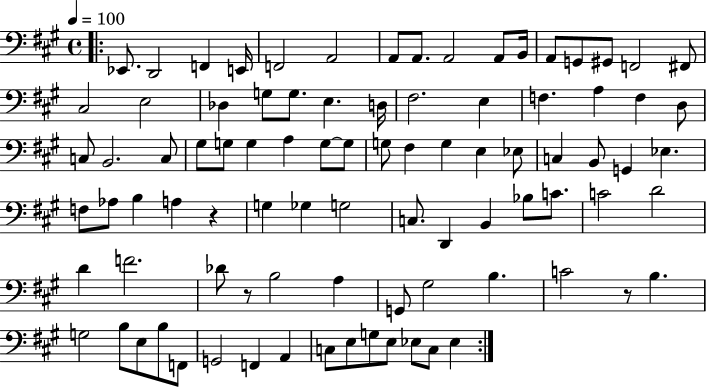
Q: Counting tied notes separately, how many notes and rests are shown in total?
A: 89